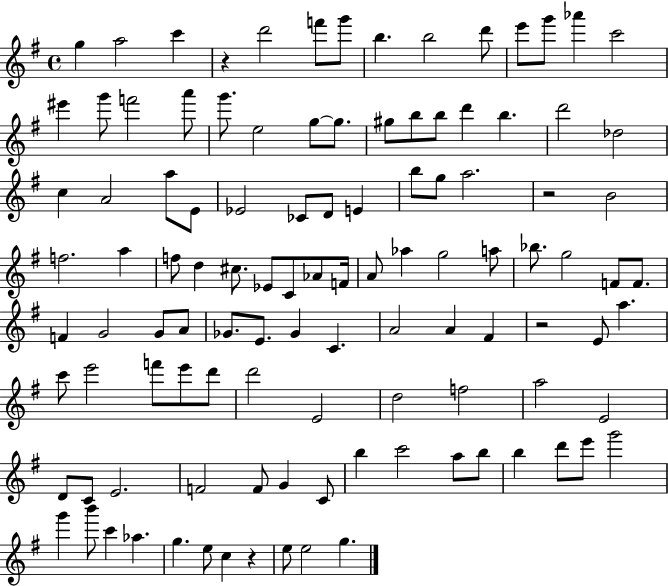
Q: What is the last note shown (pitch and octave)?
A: G5